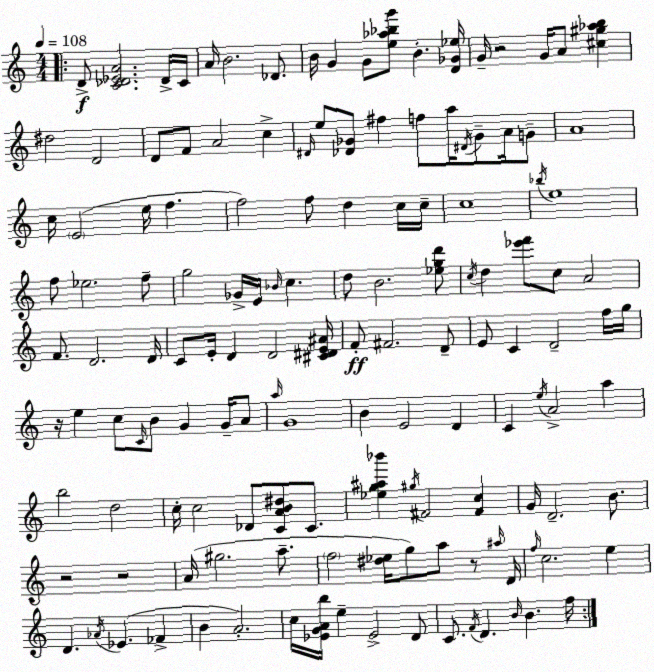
X:1
T:
M:4/4
L:1/8
Q:1/4=108
K:Am
|: !f!!accent!D [C_D_EA]6 !accent!_D/2 C/2 | A/2 B6 _D3/2 | B/2 G2 G [e_a_bg'] .=B3 [D_G_e]/2 | !tenuto!G/2 z4 G/2 A [^c^g_ab]2 |
^d4 =D4 | D F A4 !accent!c2 | {^D/2} e [_D_G] ^f2 =f a/2 {/^D/2} !tenuto!_G A/2 !tenuto!=G | A8 |
c/2 (E4 e/2 f3 | f4) f d2 c/2 !tenuto!c/2 | c8 | {/_b/2} e8 |
f _e6 !tenuto!f | g4 !accent!_G/2 E/2 {_B/2} c3 | d B6 [_egd'] | {/c/2} d2 [_e'f'] c A4 |
F3/2 D6 D/2 | C .E/2 D2 D4 [^C^DE^A]/2 | !ff!.F ^F6 !tenuto!D | E C2 !tenuto!D4 f/2 g/2 |
z/2 e2 c {C/2} B G2 !tenuto!G/2 A | {a/2} G8 | B2 E4 D2 | C2 {/e/2} !accent!A4 a2 |
b4 d4 | .c/2 c4 _D [CAB^d] C3/2 | [_eg^a_b']2 {/^g/2} ^F4 [^Fc]2 | G/2 !tenuto!D6 B3/2 |
z4 z4 | (A/2 ^g6 !tenuto!a3/2 | f4 [^d_e]/2 g) a z {^a/2} =D/2 | {f/2} c6 e2 |
D3 {/_A/2} (_E3 !accent!_F2 | B2 .A6) | c/2 [_EGAb]/2 !tenuto!=e2 !accent!_E4 D | C3/2 {/F/2} D3 {B/2} B3 f/2 :|